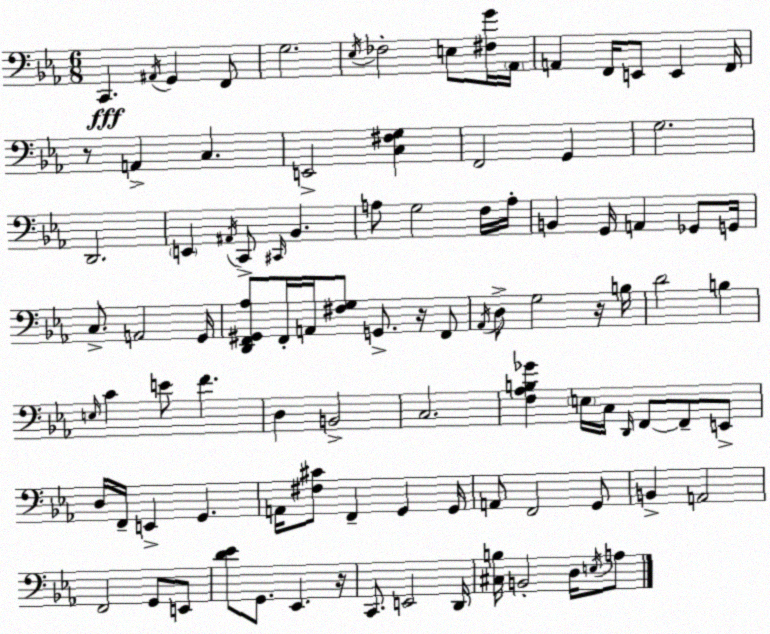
X:1
T:
M:6/8
L:1/8
K:Cm clef=bass
!fff!C,,3 {/^A,,/2} G,,2 F,, | G,6 | {/E,/2} ._F,4 =E, [^F,G]/2 A,,/2 | =A,,2 F,,/2 =E,, =E,,2 F,,/2 |
z !accent!=A,,2 C,3 | !accent!=E,,4 [C,^F,G,]2 | F,,4 G,,2 | G,6 |
D,,6 | =E,,2 {/^A,,/2} !accent!C,, {^C,,/2} B,,3 | =A, G,4 F,/2 .=A,/2 | =B,,2 G,,/2 =A,,2 _G,, =G,,/2 |
!accent!C,3/2 =A,,4 G,,/2 | [D,,F,,^G,,A,] .F,,/2 =A,,/2 [^F,=G,] !accent!=G,,3/2 z/2 =F,, | {/A,,/2} !accent!D, G,4 z/2 =B,/2 | D4 =B,2 |
{=E,/2} C2 =E F3 | D,2 !accent!=B,,4 | C,6 | [F,A,=B,_G]2 =E,/2 C,/2 {D,,/2} F,,- !tenuto!F,, !accent!=E,, |
D,/2 !tenuto!F,,/2 !accent!=E,,2 G,,3 | =A,,/2 [^F,^C] !tenuto!=F,,2 G,,2 G,,/2 | =A,, F,,4 G,, | !accent!=B,,2 =A,,4 |
F,,4 G,, =E,, | [DE] G,,3/2 E,,3 z/2 | C,,3/2 =E,,4 D,,/2 | [^C,=B,]/2 .=B,,4 D,/2 {/=E,/2} =A, |]